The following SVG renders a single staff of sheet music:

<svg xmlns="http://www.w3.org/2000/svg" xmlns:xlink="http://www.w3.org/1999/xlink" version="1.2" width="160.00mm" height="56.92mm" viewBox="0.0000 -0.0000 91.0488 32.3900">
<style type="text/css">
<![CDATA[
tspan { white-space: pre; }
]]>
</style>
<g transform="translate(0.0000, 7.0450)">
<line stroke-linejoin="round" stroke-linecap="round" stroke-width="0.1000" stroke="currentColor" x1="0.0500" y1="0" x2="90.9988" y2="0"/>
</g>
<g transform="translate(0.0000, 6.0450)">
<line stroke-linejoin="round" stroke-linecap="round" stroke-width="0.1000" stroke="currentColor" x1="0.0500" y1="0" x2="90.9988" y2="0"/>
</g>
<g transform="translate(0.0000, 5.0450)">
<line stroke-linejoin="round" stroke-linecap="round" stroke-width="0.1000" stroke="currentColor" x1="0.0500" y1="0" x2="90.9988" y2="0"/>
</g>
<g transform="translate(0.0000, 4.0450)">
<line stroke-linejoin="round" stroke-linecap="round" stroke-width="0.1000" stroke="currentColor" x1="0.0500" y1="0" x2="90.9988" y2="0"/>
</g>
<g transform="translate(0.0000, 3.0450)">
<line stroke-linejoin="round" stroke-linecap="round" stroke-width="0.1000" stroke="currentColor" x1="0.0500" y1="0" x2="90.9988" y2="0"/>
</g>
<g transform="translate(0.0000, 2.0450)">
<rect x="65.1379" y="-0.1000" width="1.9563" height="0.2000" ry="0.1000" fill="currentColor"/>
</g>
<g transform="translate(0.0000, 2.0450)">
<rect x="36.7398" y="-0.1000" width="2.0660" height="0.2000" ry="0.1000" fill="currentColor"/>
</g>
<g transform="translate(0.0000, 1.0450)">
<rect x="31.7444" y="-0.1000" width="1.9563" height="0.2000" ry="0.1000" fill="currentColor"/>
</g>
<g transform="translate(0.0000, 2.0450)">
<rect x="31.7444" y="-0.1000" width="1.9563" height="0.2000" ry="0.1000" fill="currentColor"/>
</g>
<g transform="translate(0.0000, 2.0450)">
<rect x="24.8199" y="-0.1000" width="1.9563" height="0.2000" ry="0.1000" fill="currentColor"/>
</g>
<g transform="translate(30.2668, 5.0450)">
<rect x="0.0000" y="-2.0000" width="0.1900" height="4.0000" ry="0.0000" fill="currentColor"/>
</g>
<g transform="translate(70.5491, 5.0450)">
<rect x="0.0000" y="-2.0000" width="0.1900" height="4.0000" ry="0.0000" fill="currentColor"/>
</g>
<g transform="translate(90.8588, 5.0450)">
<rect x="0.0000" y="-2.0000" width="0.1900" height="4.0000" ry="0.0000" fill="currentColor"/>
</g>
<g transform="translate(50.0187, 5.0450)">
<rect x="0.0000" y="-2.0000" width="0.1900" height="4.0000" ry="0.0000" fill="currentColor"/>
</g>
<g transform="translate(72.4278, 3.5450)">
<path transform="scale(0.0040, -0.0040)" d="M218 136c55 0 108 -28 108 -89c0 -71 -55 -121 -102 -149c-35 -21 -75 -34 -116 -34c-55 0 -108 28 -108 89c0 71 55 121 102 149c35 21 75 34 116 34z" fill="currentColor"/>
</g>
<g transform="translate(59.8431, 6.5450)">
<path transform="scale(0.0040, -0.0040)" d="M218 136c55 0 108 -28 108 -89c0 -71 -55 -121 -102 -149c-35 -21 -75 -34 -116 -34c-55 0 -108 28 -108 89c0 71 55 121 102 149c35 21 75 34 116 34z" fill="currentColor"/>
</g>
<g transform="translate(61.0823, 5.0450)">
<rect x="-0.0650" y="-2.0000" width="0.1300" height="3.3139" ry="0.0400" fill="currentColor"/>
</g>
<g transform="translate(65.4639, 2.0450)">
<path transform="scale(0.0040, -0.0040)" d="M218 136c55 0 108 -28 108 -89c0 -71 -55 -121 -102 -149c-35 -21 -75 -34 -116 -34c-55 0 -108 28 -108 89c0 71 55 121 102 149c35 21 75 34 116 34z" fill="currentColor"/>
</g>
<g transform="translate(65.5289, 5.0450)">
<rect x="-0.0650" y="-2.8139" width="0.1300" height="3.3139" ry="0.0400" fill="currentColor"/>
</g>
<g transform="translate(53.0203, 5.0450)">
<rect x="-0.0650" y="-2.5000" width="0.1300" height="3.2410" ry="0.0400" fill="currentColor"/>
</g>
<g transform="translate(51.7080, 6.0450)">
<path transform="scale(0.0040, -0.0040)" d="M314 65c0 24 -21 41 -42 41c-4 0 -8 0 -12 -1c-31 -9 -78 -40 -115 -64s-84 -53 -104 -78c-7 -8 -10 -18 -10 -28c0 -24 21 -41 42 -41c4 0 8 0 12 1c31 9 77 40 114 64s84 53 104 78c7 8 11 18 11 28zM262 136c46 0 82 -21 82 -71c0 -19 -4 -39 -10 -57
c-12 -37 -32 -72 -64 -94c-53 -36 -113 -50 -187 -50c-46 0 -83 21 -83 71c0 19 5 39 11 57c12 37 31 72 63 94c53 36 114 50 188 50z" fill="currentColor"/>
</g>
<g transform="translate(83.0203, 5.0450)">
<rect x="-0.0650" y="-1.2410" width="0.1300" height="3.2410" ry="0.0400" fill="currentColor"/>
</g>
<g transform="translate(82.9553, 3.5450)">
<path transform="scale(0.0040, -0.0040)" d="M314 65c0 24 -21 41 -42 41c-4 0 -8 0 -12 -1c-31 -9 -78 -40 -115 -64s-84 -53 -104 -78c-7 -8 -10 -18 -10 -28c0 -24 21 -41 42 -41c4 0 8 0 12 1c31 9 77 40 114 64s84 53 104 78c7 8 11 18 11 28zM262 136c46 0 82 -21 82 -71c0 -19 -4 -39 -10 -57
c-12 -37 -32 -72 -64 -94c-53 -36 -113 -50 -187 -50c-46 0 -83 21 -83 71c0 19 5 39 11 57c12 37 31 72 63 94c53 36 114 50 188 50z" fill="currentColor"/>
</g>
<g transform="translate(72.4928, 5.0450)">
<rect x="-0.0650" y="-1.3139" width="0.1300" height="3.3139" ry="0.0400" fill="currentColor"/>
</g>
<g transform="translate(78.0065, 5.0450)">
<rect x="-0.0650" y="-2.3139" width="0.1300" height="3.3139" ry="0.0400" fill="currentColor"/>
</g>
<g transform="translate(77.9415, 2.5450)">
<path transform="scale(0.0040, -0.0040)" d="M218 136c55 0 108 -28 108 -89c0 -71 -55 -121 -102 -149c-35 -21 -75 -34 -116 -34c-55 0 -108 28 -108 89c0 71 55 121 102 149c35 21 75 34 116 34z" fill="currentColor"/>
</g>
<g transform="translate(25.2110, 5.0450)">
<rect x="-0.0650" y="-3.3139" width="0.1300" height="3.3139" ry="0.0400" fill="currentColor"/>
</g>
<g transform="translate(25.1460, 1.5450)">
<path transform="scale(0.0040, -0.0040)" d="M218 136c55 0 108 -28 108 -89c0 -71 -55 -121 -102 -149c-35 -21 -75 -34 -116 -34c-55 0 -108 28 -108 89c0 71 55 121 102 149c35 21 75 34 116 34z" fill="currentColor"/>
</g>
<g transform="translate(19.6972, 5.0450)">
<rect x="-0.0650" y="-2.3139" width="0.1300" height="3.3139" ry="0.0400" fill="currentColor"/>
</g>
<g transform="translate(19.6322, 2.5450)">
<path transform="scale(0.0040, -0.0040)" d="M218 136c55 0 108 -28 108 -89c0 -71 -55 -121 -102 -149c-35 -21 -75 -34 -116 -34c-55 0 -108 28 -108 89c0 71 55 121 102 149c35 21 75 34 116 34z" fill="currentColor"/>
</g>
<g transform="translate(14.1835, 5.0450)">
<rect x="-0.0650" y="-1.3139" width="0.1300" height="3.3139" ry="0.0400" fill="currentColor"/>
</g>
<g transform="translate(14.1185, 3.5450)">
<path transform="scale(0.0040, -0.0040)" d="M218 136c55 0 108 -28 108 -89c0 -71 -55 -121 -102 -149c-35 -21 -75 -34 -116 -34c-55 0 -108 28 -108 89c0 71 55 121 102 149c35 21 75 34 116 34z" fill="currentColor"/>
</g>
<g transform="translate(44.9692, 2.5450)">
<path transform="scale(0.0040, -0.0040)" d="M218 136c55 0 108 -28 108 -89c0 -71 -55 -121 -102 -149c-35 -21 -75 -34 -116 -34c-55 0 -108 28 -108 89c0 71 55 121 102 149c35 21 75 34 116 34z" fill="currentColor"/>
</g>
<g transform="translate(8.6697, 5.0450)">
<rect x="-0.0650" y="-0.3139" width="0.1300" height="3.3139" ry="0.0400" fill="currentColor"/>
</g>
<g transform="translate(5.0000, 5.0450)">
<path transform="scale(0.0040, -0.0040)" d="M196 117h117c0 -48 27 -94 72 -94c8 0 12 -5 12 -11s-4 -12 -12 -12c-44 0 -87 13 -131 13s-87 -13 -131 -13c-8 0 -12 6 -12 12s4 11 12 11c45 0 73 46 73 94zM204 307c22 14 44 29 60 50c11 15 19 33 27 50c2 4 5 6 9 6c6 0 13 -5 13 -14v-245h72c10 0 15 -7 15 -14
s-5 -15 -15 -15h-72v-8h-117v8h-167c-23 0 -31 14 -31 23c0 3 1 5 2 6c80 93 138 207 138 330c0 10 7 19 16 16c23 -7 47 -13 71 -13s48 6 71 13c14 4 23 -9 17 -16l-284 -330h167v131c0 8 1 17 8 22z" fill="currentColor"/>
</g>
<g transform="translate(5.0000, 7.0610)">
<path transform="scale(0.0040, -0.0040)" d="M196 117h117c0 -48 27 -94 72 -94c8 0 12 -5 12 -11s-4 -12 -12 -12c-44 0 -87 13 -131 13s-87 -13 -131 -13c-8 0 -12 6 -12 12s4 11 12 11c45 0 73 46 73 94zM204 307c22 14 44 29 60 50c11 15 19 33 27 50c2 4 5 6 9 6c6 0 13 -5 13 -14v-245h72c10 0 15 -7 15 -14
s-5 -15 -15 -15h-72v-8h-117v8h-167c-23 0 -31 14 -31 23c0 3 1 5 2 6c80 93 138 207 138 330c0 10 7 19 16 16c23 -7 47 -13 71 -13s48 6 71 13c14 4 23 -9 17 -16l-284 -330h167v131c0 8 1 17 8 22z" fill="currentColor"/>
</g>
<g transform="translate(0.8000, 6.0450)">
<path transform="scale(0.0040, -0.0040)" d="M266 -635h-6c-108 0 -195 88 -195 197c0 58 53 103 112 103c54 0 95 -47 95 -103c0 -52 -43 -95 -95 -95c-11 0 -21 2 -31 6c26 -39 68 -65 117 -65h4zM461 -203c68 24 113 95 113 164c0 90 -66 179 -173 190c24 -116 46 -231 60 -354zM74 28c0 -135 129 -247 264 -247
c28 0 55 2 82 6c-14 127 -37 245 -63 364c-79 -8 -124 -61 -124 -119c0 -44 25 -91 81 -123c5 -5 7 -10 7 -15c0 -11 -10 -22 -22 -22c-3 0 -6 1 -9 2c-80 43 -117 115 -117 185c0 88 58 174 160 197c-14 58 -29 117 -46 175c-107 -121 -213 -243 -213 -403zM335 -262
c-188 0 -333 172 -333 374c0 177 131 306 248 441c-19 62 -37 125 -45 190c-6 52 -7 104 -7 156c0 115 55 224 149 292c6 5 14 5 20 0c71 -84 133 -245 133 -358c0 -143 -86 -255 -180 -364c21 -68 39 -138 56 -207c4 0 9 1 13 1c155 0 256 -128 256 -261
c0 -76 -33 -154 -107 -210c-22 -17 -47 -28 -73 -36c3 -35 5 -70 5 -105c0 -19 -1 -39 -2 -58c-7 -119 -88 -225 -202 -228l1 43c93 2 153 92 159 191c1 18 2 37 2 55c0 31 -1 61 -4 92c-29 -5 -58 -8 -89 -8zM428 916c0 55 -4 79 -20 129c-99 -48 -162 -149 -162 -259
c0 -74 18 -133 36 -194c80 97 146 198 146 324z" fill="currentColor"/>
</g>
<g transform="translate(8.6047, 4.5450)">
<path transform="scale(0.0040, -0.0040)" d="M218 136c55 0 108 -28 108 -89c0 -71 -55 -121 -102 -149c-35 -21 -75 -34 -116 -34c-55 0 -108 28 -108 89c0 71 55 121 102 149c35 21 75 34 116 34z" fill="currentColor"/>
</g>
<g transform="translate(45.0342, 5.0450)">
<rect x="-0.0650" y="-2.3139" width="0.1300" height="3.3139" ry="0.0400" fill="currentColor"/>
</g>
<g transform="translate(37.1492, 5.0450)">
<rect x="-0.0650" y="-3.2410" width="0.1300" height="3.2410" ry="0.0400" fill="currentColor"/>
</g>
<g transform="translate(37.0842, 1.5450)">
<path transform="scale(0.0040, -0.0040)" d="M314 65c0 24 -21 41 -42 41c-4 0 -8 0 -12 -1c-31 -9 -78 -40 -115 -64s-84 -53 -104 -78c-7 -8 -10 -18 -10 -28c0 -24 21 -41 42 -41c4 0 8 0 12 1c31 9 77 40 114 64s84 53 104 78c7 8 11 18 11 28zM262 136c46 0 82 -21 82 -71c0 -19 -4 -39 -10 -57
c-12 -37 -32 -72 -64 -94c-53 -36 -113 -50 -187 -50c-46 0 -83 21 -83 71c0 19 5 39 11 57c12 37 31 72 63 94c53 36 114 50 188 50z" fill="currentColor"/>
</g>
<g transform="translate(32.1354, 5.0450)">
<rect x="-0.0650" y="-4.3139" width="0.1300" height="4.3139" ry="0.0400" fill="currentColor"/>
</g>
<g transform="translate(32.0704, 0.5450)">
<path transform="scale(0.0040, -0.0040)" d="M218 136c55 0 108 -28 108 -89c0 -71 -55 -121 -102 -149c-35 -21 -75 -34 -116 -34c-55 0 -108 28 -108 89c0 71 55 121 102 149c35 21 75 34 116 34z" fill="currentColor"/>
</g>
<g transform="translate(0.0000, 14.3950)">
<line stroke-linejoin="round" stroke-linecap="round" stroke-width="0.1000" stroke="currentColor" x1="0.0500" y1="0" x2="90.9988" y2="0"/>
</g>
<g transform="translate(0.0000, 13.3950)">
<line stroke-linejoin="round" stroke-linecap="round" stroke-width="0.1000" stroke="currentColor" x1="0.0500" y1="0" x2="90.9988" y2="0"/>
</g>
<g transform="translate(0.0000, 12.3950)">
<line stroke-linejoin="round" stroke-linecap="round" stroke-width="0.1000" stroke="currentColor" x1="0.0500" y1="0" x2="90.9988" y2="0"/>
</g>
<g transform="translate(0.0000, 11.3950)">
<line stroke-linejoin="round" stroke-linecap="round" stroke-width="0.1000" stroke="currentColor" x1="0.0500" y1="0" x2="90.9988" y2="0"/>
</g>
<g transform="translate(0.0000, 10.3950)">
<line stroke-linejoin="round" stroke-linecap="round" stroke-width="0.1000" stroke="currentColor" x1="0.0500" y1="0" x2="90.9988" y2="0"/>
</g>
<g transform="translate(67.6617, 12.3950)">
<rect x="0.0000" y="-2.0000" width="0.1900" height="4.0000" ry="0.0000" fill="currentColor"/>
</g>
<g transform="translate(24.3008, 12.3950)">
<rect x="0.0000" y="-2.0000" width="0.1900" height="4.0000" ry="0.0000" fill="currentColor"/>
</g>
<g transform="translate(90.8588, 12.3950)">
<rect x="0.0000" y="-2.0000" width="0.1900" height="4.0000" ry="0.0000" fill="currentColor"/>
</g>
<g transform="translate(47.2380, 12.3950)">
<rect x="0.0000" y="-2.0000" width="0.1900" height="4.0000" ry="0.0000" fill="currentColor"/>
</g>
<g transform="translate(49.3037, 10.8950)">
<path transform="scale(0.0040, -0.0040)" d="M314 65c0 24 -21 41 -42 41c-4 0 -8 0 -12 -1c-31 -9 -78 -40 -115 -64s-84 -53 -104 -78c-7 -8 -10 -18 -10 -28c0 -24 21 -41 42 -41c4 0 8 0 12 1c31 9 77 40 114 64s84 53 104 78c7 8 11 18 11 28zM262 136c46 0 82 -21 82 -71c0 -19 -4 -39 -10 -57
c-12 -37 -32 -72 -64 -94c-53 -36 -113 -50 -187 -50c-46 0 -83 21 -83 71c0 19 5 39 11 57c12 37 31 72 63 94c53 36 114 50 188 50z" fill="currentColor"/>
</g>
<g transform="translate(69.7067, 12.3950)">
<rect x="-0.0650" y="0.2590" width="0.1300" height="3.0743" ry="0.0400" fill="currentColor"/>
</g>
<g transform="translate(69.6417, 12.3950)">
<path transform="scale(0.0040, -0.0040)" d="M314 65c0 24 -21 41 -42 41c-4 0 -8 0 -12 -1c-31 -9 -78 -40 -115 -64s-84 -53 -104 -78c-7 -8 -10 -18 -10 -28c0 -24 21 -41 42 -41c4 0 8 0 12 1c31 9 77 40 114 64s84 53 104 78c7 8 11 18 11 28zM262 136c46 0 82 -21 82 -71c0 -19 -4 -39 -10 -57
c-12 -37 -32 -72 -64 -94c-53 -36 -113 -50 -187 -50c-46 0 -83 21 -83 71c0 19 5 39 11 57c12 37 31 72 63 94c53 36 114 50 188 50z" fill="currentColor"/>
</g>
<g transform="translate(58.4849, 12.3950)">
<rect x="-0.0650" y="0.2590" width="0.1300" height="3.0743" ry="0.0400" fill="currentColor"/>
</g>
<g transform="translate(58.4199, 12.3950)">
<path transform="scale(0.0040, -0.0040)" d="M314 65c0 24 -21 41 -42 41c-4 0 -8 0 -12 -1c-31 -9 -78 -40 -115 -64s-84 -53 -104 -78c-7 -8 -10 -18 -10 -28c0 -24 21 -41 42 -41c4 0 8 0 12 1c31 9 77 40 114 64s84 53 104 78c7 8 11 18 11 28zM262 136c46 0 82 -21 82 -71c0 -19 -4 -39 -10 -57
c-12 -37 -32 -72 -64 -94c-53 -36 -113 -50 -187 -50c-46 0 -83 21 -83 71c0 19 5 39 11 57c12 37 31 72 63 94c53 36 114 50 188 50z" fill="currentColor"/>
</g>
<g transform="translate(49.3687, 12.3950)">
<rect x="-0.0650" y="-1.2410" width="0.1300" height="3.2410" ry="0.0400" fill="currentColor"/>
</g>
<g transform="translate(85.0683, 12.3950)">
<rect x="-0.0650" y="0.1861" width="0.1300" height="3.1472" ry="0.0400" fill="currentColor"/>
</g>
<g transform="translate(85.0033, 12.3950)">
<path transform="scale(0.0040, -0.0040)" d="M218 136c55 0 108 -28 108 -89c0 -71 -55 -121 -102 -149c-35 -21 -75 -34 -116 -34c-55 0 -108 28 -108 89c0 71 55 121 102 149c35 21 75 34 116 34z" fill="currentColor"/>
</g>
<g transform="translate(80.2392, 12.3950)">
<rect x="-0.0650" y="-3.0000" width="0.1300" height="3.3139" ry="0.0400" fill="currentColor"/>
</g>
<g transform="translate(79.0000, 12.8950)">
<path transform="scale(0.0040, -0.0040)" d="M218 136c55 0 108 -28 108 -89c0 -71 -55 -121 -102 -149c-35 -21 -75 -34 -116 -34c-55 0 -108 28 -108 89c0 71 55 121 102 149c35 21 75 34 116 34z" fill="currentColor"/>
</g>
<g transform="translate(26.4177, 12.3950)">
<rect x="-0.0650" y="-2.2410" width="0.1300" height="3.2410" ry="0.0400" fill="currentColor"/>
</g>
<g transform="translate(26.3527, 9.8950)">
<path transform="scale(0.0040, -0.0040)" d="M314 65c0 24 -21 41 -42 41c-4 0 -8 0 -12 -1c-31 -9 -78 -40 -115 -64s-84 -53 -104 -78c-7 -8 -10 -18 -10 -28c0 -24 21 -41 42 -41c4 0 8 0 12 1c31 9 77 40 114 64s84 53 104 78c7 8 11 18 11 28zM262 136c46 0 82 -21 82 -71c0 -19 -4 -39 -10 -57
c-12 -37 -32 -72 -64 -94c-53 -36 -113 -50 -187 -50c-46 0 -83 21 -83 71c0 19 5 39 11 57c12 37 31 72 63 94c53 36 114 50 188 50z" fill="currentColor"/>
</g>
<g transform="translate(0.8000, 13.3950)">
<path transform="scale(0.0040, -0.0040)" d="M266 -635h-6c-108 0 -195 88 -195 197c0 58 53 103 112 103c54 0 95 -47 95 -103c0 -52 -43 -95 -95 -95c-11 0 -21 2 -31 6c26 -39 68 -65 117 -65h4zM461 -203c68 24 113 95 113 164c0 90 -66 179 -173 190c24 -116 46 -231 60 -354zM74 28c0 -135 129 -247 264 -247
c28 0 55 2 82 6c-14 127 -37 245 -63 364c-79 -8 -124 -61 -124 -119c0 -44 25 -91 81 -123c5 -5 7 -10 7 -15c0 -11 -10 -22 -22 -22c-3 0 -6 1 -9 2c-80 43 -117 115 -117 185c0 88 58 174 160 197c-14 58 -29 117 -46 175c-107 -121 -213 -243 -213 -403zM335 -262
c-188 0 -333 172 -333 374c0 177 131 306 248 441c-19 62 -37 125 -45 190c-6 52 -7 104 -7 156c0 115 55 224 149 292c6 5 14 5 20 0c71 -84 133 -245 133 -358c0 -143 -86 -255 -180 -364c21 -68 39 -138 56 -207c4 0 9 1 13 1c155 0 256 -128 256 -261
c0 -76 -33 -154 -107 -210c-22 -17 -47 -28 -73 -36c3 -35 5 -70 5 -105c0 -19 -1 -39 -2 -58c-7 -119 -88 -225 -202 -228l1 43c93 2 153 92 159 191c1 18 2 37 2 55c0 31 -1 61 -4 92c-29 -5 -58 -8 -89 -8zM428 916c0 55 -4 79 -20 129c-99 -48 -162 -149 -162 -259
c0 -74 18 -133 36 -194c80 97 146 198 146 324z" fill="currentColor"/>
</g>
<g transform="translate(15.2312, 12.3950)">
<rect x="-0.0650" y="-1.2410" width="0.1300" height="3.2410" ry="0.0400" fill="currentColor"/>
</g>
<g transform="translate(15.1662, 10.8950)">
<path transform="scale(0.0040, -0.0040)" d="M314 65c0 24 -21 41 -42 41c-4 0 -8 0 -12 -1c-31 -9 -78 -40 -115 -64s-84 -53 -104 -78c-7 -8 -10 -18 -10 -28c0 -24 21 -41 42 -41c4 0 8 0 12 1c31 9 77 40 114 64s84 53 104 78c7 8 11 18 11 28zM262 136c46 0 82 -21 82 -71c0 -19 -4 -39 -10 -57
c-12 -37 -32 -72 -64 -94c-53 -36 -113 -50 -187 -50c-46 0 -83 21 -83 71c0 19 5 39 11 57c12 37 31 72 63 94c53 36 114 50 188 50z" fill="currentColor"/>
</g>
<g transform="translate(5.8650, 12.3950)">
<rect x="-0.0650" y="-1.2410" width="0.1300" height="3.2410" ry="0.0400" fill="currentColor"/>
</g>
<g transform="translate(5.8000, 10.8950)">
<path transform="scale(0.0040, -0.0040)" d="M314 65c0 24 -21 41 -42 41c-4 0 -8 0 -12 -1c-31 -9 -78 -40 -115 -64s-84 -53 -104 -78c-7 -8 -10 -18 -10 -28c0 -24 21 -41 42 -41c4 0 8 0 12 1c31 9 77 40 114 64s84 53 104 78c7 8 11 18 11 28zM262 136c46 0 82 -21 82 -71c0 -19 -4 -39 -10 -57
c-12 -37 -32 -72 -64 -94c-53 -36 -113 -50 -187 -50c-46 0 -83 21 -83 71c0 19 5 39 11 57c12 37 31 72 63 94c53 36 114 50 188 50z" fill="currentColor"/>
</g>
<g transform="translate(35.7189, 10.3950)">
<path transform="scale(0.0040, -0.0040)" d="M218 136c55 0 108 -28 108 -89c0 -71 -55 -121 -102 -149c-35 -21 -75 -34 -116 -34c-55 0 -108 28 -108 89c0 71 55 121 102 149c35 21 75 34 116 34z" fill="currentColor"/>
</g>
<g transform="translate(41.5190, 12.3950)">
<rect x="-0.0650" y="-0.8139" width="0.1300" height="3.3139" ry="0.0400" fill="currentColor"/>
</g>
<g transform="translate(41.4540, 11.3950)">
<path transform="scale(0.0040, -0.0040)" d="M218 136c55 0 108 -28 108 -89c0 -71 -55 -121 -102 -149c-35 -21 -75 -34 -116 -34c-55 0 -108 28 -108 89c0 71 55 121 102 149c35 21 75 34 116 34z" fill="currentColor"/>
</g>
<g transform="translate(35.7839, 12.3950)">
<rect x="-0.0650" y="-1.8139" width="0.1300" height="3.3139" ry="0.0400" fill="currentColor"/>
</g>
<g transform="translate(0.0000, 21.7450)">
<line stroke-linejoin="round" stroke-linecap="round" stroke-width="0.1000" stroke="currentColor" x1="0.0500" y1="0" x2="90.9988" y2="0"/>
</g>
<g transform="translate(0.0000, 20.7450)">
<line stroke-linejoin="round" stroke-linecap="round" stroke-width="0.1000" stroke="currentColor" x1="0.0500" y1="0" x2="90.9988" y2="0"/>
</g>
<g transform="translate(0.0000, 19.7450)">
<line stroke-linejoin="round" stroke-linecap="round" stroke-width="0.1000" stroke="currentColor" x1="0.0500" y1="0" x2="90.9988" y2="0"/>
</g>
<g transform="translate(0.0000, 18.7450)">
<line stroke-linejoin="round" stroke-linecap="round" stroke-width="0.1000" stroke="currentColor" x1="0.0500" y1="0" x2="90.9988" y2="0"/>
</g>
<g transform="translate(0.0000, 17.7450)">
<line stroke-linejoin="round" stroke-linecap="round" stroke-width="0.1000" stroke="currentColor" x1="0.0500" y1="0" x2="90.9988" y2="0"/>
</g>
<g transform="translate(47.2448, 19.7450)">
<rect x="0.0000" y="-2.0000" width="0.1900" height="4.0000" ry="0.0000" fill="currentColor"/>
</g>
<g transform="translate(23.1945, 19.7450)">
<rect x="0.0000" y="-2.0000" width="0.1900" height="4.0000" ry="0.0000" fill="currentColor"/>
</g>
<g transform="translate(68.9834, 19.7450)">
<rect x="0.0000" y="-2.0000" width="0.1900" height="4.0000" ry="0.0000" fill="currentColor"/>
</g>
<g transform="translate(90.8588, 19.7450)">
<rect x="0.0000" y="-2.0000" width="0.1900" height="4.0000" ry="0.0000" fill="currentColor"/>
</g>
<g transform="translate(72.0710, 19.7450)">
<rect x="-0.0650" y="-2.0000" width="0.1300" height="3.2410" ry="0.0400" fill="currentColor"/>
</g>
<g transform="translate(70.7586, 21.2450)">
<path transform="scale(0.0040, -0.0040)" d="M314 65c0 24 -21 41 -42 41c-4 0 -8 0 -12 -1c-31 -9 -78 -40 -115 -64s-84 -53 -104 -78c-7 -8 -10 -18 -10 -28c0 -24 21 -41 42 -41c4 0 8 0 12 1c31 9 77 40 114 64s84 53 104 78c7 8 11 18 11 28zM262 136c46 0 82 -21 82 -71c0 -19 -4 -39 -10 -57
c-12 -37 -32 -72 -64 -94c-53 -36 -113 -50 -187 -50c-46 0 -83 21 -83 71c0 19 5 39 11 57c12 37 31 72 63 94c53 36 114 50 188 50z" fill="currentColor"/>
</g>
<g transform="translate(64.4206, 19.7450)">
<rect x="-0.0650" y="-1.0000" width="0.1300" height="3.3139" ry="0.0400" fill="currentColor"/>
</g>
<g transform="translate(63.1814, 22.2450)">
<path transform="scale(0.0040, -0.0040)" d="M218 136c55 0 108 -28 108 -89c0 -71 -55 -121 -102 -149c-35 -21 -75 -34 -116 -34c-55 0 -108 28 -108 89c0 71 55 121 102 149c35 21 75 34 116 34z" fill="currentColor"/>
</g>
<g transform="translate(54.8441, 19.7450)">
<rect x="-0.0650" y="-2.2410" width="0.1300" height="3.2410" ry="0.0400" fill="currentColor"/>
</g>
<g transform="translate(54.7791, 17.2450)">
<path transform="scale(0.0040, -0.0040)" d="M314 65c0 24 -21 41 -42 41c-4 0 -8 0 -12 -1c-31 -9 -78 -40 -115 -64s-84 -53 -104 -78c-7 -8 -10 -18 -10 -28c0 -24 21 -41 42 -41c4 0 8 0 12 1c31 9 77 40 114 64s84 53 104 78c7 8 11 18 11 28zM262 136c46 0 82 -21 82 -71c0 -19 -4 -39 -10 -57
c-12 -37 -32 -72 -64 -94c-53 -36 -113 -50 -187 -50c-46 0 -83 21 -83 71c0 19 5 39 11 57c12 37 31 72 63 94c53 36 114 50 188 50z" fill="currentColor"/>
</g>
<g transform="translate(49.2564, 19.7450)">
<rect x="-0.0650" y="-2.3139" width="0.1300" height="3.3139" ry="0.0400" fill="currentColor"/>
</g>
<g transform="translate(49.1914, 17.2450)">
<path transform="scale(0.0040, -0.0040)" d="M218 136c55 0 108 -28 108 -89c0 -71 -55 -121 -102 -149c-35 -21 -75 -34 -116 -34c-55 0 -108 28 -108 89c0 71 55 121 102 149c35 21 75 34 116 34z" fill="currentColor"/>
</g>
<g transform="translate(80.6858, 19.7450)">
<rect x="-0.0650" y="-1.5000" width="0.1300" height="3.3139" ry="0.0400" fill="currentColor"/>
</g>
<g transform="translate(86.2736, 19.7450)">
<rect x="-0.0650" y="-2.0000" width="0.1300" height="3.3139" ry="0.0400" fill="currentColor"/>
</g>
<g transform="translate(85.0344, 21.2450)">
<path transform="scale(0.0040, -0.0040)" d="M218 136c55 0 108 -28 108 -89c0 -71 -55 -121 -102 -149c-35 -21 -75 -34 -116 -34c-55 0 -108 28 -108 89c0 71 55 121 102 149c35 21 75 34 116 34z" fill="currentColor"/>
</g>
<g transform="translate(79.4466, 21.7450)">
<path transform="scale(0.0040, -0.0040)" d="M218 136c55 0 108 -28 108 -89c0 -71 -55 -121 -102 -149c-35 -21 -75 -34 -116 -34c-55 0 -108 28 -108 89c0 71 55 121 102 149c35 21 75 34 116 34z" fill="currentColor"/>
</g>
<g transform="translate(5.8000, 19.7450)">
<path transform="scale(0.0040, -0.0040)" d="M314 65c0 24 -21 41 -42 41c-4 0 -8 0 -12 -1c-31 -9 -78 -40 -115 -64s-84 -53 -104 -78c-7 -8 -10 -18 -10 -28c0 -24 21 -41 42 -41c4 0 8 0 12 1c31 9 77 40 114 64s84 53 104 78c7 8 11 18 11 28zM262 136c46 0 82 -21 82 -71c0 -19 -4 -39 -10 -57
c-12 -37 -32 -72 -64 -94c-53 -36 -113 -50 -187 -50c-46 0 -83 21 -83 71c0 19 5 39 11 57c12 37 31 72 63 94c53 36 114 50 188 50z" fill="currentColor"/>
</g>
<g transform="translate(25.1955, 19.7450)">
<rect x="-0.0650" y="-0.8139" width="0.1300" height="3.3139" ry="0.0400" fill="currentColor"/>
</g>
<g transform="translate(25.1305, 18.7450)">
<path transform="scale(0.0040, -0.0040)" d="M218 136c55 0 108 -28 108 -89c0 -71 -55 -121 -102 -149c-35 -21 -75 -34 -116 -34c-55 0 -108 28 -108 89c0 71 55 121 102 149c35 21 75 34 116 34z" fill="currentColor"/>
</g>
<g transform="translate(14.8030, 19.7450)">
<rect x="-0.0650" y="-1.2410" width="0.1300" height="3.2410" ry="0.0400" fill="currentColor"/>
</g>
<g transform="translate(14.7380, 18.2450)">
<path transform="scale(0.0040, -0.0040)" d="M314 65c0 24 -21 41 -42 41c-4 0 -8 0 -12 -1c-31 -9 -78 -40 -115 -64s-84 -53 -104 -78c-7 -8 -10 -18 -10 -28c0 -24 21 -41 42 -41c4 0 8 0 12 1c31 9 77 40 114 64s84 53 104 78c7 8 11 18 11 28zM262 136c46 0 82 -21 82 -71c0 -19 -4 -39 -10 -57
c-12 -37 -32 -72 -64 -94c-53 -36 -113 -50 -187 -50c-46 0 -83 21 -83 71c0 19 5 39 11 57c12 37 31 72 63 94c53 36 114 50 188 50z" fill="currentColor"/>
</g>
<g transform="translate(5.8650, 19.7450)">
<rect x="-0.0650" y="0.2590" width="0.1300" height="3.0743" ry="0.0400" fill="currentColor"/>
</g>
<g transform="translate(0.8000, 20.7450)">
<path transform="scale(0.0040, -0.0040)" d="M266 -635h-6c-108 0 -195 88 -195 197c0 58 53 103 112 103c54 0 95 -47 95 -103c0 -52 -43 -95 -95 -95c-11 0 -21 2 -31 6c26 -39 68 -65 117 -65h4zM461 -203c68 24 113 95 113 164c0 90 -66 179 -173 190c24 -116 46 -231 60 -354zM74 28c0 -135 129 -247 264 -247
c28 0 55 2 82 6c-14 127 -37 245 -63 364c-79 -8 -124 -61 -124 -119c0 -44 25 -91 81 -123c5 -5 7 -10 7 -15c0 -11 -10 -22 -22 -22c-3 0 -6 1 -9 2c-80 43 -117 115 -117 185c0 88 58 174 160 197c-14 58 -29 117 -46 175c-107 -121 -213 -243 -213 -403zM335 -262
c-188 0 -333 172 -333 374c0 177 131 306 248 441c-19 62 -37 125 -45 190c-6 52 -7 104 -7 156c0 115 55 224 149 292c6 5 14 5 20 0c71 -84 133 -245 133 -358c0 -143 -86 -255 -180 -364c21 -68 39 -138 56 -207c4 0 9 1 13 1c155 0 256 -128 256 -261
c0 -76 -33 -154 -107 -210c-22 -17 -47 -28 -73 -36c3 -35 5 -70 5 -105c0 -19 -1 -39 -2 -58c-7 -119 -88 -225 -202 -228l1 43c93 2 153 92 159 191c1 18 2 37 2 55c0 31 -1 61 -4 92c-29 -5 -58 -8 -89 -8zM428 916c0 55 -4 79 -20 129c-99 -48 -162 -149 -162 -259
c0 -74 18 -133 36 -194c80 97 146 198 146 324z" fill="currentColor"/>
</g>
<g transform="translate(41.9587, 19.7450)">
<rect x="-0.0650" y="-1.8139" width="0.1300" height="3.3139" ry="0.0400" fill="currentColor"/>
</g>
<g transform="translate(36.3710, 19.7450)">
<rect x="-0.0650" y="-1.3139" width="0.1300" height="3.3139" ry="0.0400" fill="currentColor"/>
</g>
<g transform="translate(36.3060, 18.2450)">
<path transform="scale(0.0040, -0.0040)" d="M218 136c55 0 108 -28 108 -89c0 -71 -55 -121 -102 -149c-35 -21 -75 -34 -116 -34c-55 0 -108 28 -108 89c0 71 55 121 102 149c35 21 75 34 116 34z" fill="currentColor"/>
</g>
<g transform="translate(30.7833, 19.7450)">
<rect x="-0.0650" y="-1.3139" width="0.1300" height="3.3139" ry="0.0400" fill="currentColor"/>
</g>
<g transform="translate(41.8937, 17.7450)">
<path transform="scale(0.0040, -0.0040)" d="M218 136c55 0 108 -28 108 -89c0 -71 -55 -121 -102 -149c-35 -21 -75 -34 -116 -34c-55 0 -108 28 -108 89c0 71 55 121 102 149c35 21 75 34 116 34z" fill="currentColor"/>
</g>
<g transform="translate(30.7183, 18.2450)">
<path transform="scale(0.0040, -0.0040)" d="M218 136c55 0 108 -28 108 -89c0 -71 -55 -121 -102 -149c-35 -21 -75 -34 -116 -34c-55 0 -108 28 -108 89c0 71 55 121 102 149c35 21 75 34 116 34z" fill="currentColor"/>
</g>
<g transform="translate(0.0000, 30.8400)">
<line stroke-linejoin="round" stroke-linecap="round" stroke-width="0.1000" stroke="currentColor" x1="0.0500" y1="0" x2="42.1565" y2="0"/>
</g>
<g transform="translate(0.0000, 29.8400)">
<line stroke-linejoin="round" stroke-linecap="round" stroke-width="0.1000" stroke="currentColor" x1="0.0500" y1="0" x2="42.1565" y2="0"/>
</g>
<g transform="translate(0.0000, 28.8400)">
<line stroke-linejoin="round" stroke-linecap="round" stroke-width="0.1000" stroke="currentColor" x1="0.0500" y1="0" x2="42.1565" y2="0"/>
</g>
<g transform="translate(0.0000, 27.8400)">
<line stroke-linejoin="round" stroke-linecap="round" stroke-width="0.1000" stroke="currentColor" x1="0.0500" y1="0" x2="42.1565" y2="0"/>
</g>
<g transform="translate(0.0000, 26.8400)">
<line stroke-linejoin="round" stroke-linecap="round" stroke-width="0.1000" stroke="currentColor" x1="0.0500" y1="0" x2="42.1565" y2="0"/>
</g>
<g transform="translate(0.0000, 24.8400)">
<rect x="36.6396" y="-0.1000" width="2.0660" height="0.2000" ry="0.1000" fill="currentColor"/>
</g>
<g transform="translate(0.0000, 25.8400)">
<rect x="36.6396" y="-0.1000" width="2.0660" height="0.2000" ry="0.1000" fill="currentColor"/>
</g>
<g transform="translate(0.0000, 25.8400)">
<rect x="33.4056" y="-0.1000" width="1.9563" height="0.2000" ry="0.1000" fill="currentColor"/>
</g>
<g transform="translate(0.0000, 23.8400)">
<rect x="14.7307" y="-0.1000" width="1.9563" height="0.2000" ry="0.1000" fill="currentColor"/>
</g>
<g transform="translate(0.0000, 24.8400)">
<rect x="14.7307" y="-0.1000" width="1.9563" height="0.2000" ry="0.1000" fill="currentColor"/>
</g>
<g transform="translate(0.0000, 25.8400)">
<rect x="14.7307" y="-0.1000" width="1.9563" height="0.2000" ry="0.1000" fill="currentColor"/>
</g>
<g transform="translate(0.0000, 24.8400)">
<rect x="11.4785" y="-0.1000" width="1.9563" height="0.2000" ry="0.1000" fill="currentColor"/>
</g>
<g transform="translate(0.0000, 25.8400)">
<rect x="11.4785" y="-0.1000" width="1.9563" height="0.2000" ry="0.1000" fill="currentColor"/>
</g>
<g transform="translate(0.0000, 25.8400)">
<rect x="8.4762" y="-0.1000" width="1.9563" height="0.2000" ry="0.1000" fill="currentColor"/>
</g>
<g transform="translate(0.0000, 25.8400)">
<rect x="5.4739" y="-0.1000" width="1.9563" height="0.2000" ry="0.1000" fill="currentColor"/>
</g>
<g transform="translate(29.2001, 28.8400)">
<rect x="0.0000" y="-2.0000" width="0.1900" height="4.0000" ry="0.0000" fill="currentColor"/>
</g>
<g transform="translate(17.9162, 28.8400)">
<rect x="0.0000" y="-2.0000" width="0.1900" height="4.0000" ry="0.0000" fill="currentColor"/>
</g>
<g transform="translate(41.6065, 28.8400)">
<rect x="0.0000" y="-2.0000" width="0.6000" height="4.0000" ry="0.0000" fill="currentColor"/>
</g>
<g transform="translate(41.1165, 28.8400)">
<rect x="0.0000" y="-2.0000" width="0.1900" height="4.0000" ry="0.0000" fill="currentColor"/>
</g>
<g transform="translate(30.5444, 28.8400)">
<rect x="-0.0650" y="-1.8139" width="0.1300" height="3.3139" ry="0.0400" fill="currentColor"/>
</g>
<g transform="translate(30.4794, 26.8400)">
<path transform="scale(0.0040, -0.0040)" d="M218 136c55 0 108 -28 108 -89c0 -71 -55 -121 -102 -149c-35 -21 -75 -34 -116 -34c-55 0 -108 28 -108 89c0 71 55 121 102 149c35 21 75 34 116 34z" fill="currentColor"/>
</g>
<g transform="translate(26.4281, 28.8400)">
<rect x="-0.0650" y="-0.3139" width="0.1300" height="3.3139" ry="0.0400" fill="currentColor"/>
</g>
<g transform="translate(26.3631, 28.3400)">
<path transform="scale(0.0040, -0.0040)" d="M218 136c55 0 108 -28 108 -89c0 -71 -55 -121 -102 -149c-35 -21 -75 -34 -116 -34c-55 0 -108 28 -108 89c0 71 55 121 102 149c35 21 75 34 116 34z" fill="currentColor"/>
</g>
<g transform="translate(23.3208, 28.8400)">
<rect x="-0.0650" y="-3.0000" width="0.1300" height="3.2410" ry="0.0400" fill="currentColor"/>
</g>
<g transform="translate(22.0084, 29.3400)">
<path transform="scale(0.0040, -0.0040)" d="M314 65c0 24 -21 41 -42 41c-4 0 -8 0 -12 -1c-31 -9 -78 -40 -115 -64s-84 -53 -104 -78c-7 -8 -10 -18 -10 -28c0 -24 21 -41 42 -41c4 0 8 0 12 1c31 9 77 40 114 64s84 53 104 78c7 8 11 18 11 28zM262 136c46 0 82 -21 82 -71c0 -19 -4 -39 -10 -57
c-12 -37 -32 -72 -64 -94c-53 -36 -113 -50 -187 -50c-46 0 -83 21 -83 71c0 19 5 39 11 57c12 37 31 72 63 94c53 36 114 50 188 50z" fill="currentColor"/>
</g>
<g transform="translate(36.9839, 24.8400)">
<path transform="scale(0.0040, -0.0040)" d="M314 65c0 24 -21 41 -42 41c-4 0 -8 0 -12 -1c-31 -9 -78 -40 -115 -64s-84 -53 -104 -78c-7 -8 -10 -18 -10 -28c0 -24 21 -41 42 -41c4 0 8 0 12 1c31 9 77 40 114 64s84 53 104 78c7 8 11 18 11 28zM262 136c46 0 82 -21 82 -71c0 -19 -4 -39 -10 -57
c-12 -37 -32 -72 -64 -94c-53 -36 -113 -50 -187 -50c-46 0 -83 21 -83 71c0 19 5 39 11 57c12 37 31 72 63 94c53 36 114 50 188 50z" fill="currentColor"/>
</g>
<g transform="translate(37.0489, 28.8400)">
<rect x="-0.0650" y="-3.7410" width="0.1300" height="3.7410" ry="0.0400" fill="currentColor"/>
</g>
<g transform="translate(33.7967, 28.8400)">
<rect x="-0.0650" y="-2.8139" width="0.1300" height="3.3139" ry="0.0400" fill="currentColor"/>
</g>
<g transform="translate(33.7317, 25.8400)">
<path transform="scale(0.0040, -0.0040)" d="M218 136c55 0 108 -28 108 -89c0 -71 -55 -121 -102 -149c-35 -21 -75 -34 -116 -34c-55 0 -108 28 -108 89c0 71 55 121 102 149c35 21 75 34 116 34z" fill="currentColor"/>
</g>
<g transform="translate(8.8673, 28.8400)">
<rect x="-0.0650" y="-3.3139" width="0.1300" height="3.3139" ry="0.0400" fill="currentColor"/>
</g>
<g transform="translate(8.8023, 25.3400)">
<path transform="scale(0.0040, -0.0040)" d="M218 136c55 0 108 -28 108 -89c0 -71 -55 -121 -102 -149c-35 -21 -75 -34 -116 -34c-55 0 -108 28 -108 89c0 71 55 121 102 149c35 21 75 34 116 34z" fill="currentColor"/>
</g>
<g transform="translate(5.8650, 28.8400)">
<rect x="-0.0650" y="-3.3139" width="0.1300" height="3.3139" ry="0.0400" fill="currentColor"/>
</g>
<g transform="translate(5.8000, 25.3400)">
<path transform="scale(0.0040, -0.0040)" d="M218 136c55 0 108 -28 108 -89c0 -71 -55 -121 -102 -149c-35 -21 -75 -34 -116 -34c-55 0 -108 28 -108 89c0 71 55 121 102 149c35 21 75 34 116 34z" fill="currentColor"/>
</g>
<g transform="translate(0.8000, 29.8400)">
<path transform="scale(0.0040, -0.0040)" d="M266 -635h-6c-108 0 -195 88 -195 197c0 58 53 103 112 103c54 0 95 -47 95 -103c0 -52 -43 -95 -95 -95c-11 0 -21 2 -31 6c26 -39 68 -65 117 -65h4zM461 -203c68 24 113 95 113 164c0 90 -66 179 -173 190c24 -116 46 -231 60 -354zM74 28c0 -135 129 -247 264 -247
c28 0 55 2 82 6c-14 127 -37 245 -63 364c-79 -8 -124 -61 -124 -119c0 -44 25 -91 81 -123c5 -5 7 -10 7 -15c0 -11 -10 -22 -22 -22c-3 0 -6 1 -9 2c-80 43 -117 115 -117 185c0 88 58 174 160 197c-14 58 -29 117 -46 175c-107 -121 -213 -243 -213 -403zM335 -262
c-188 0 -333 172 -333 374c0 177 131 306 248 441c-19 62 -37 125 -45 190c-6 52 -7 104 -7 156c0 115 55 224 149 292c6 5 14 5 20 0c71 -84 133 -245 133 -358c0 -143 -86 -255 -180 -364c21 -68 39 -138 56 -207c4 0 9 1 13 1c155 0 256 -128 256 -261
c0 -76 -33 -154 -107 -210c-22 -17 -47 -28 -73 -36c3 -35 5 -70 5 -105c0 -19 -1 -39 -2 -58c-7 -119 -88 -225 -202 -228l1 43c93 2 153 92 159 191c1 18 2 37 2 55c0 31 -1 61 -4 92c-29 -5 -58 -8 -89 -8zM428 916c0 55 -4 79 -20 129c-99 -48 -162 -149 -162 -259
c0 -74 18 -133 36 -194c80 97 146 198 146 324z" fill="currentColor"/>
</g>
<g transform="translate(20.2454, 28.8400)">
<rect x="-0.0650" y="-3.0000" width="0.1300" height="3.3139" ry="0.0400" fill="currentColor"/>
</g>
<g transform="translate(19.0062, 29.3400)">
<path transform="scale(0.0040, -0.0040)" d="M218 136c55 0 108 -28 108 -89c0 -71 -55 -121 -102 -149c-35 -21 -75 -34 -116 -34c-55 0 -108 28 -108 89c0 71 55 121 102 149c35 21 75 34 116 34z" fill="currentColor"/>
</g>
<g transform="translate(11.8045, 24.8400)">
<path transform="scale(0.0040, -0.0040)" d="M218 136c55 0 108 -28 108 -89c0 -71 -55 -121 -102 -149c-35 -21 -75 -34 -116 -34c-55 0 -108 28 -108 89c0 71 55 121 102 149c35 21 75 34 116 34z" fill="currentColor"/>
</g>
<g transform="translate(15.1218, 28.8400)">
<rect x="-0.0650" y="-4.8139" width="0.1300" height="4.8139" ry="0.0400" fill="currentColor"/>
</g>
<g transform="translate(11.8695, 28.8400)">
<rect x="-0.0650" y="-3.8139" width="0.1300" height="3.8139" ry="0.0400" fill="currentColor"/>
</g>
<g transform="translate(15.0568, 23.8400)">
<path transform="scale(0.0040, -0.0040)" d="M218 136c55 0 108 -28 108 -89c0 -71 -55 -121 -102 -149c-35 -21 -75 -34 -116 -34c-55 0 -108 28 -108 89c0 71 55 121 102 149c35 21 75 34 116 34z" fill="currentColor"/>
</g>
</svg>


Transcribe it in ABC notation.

X:1
T:
M:4/4
L:1/8
K:C
c2 e2 g2 b2 | d'2 b4 g2 | G4 F2 a2 | e2 g2 e4 |
e4 e4 | g4 f2 d2 | e4 B4 | B4 A2 B2 |
B4 e4 | d2 e2 e2 f2 | g2 g4 D2 | F4 E2 F2 |
b2 b2 c'2 e'2 | A2 A4 c2 | f2 a2 c'4 |]